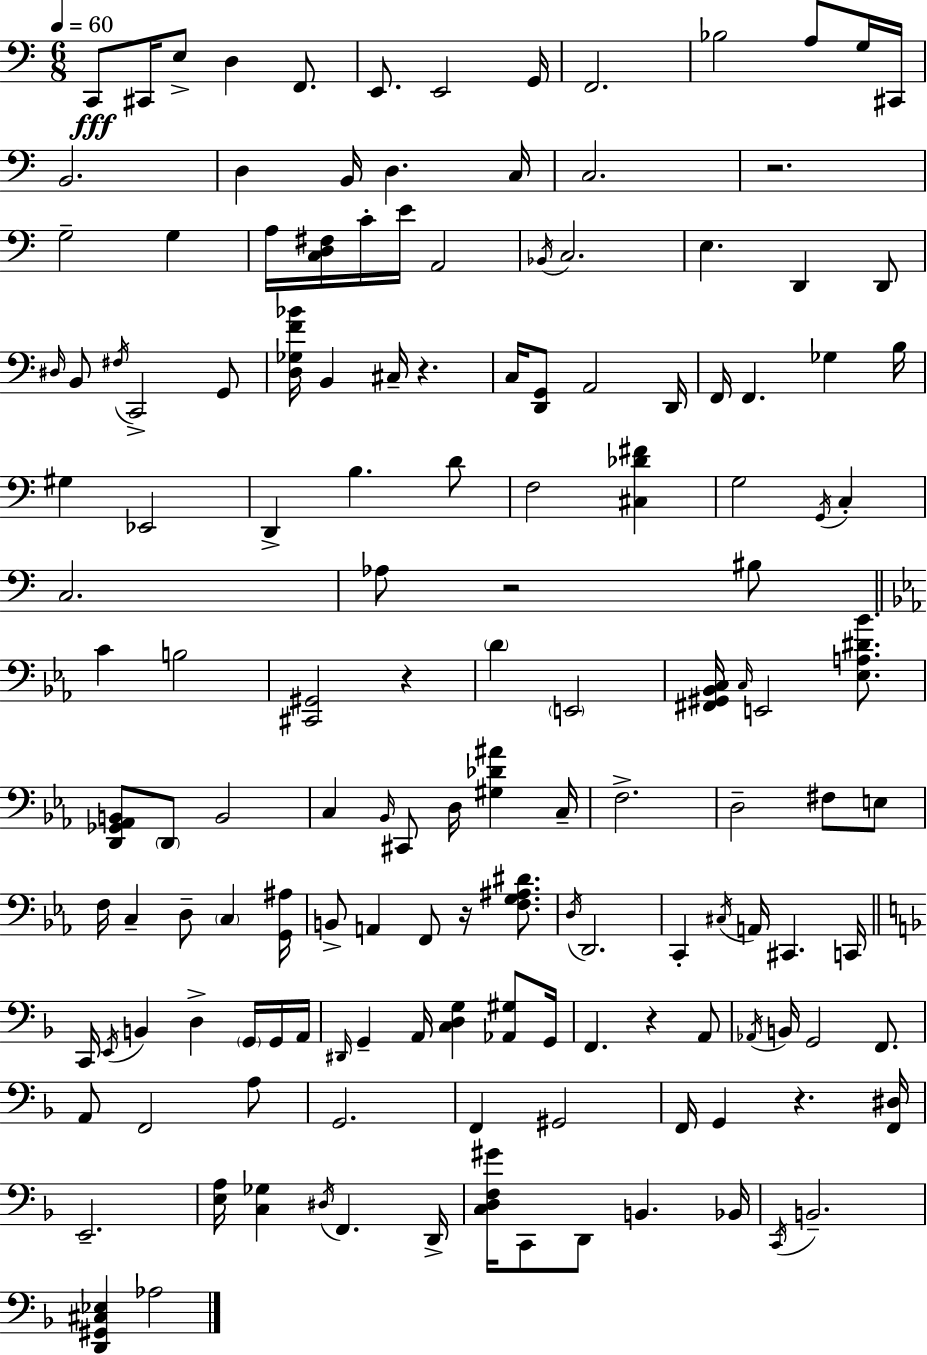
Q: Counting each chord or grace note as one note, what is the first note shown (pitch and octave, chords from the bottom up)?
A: C2